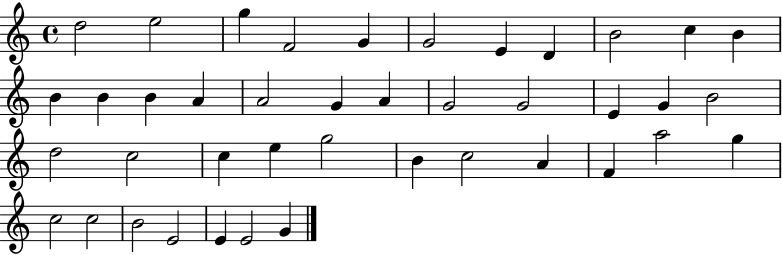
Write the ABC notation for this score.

X:1
T:
M:C
L:1/8
K:C
d4 e4 | g2 F4 G2 | G4 E2 D2 | B4 c2 B2 |
B2 B2 B2 A2 | A4 G2 A2 | G4 G4 | E2 G2 B4 |
d4 c4 | c2 e2 g4 | B2 c4 A2 | F2 a4 g2 |
c4 c4 | B4 E4 | E2 E4 G2 |]